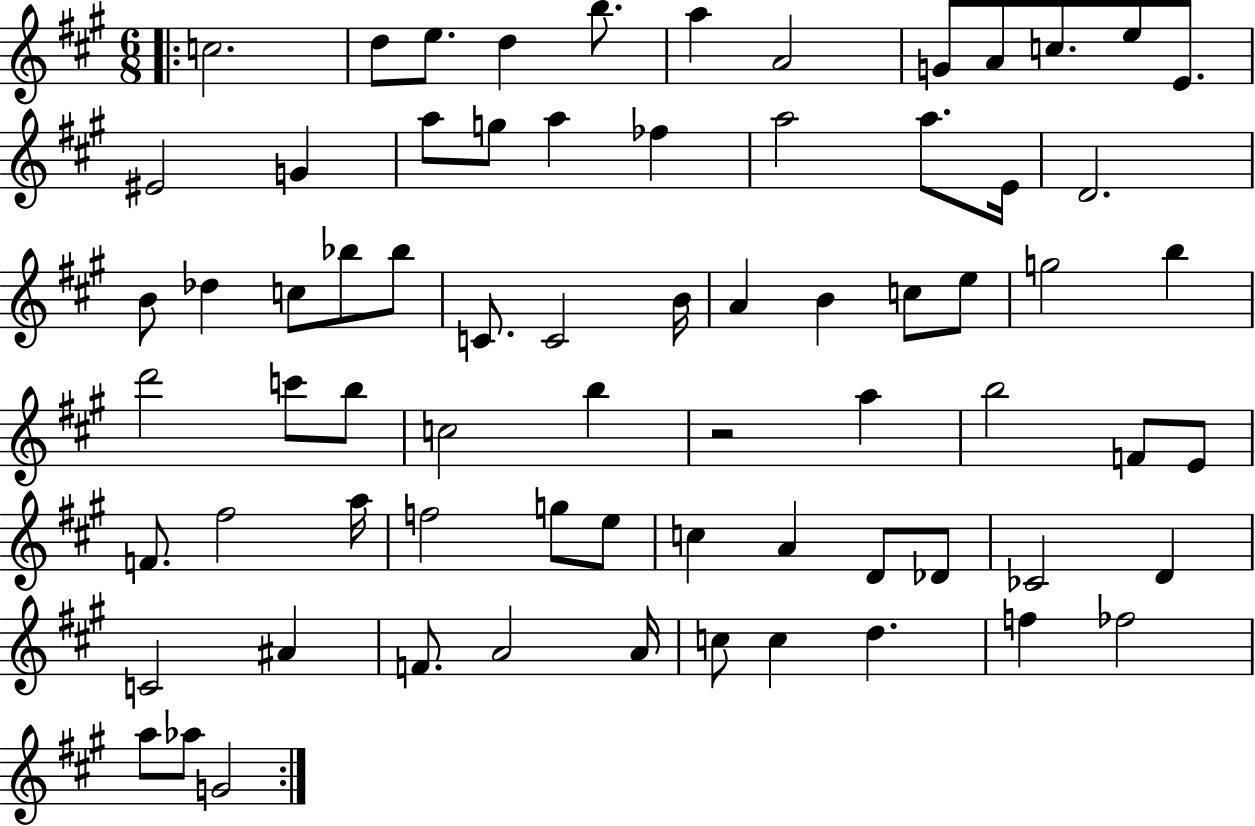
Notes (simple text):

C5/h. D5/e E5/e. D5/q B5/e. A5/q A4/h G4/e A4/e C5/e. E5/e E4/e. E#4/h G4/q A5/e G5/e A5/q Fb5/q A5/h A5/e. E4/s D4/h. B4/e Db5/q C5/e Bb5/e Bb5/e C4/e. C4/h B4/s A4/q B4/q C5/e E5/e G5/h B5/q D6/h C6/e B5/e C5/h B5/q R/h A5/q B5/h F4/e E4/e F4/e. F#5/h A5/s F5/h G5/e E5/e C5/q A4/q D4/e Db4/e Cb4/h D4/q C4/h A#4/q F4/e. A4/h A4/s C5/e C5/q D5/q. F5/q Fb5/h A5/e Ab5/e G4/h